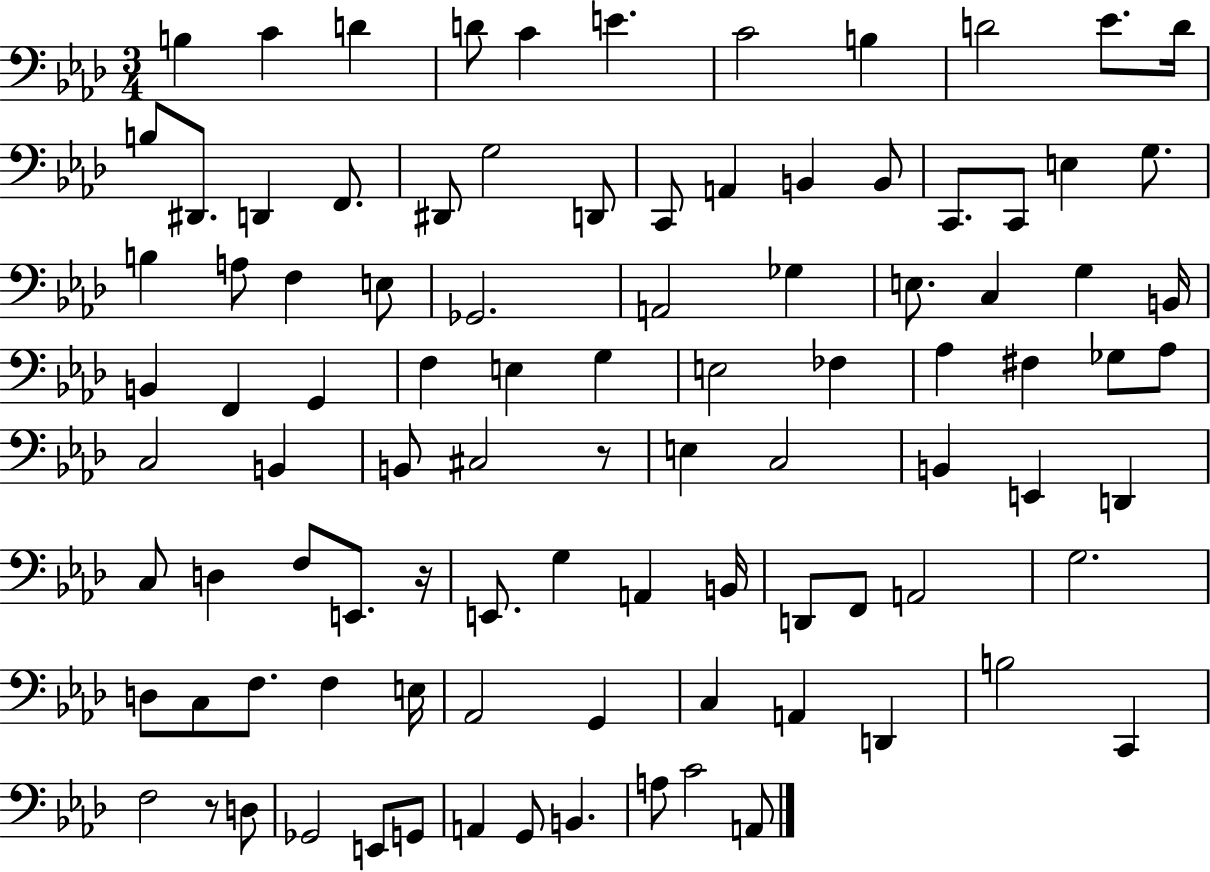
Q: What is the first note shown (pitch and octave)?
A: B3